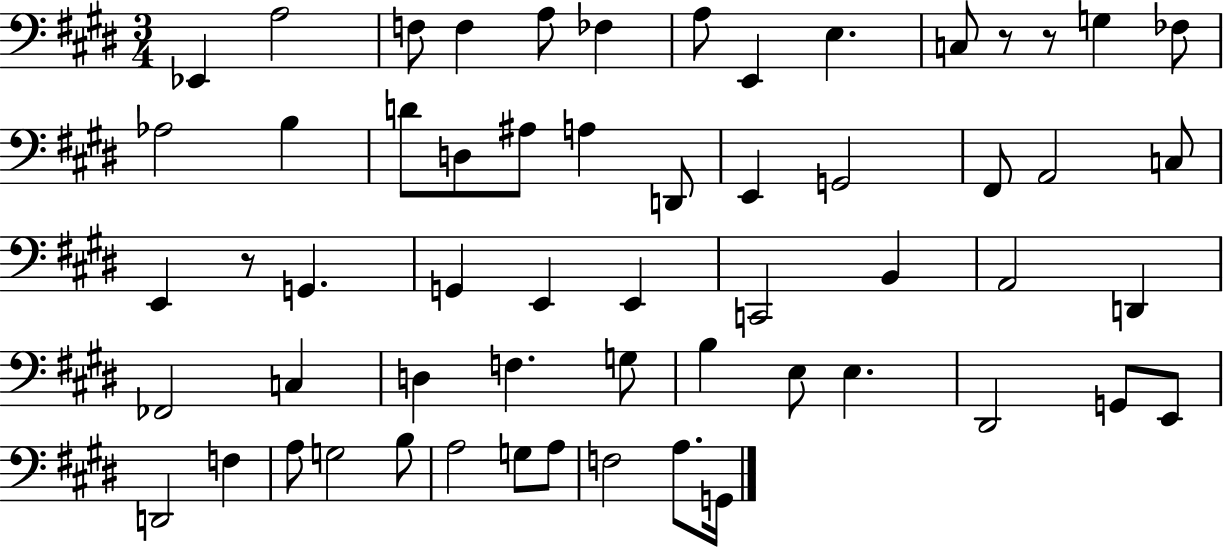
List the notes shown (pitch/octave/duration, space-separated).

Eb2/q A3/h F3/e F3/q A3/e Fb3/q A3/e E2/q E3/q. C3/e R/e R/e G3/q Fb3/e Ab3/h B3/q D4/e D3/e A#3/e A3/q D2/e E2/q G2/h F#2/e A2/h C3/e E2/q R/e G2/q. G2/q E2/q E2/q C2/h B2/q A2/h D2/q Fb2/h C3/q D3/q F3/q. G3/e B3/q E3/e E3/q. D#2/h G2/e E2/e D2/h F3/q A3/e G3/h B3/e A3/h G3/e A3/e F3/h A3/e. G2/s